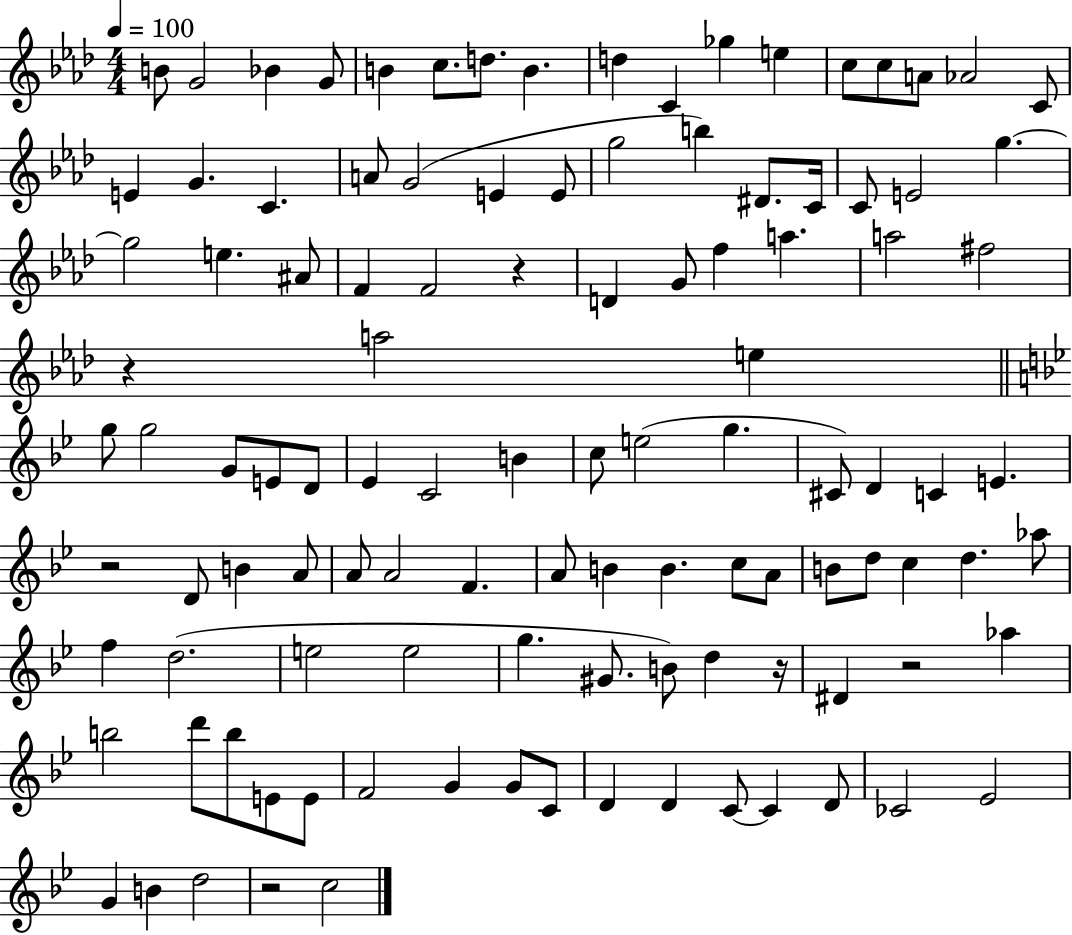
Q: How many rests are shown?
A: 6